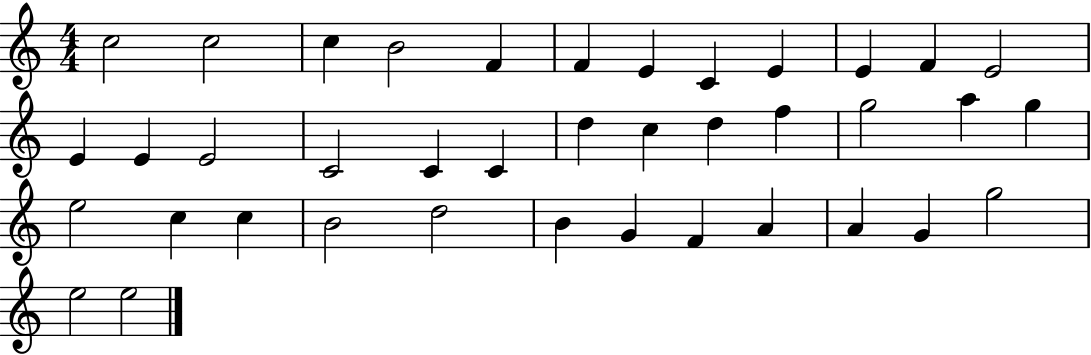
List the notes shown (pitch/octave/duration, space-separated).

C5/h C5/h C5/q B4/h F4/q F4/q E4/q C4/q E4/q E4/q F4/q E4/h E4/q E4/q E4/h C4/h C4/q C4/q D5/q C5/q D5/q F5/q G5/h A5/q G5/q E5/h C5/q C5/q B4/h D5/h B4/q G4/q F4/q A4/q A4/q G4/q G5/h E5/h E5/h